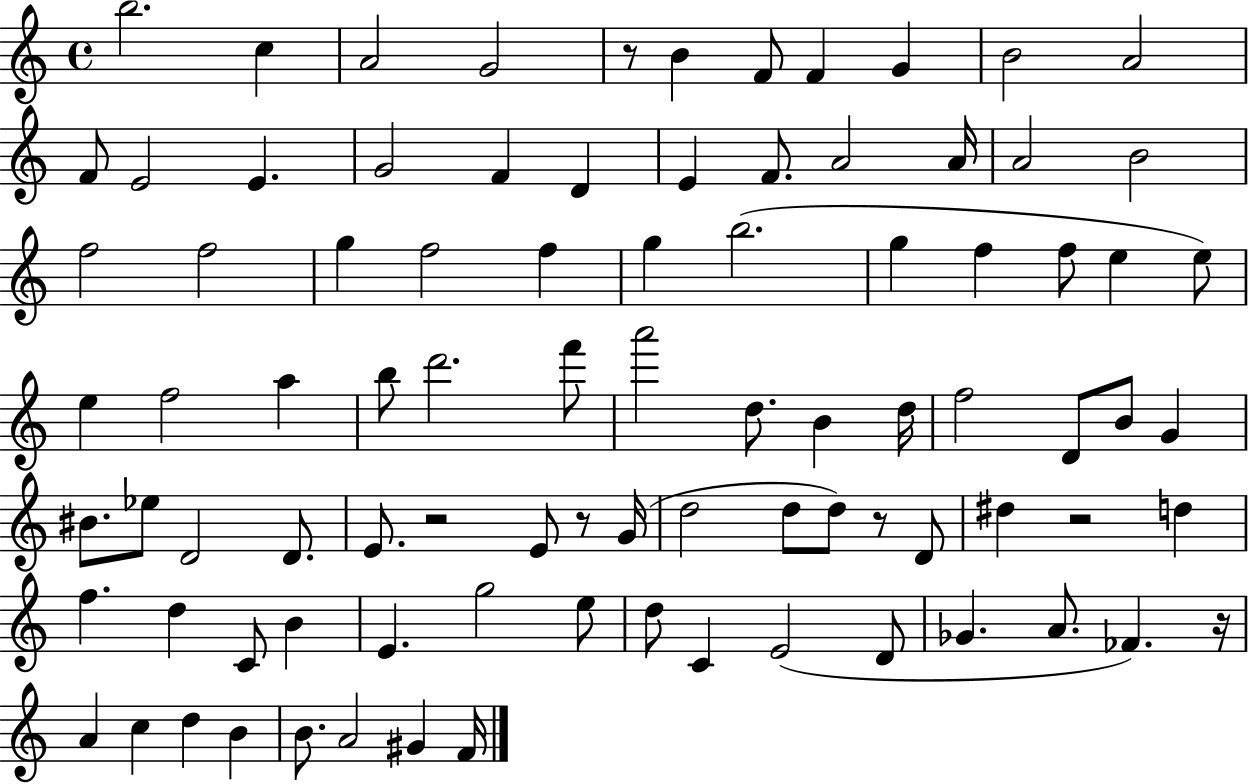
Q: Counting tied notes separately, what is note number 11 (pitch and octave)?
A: F4